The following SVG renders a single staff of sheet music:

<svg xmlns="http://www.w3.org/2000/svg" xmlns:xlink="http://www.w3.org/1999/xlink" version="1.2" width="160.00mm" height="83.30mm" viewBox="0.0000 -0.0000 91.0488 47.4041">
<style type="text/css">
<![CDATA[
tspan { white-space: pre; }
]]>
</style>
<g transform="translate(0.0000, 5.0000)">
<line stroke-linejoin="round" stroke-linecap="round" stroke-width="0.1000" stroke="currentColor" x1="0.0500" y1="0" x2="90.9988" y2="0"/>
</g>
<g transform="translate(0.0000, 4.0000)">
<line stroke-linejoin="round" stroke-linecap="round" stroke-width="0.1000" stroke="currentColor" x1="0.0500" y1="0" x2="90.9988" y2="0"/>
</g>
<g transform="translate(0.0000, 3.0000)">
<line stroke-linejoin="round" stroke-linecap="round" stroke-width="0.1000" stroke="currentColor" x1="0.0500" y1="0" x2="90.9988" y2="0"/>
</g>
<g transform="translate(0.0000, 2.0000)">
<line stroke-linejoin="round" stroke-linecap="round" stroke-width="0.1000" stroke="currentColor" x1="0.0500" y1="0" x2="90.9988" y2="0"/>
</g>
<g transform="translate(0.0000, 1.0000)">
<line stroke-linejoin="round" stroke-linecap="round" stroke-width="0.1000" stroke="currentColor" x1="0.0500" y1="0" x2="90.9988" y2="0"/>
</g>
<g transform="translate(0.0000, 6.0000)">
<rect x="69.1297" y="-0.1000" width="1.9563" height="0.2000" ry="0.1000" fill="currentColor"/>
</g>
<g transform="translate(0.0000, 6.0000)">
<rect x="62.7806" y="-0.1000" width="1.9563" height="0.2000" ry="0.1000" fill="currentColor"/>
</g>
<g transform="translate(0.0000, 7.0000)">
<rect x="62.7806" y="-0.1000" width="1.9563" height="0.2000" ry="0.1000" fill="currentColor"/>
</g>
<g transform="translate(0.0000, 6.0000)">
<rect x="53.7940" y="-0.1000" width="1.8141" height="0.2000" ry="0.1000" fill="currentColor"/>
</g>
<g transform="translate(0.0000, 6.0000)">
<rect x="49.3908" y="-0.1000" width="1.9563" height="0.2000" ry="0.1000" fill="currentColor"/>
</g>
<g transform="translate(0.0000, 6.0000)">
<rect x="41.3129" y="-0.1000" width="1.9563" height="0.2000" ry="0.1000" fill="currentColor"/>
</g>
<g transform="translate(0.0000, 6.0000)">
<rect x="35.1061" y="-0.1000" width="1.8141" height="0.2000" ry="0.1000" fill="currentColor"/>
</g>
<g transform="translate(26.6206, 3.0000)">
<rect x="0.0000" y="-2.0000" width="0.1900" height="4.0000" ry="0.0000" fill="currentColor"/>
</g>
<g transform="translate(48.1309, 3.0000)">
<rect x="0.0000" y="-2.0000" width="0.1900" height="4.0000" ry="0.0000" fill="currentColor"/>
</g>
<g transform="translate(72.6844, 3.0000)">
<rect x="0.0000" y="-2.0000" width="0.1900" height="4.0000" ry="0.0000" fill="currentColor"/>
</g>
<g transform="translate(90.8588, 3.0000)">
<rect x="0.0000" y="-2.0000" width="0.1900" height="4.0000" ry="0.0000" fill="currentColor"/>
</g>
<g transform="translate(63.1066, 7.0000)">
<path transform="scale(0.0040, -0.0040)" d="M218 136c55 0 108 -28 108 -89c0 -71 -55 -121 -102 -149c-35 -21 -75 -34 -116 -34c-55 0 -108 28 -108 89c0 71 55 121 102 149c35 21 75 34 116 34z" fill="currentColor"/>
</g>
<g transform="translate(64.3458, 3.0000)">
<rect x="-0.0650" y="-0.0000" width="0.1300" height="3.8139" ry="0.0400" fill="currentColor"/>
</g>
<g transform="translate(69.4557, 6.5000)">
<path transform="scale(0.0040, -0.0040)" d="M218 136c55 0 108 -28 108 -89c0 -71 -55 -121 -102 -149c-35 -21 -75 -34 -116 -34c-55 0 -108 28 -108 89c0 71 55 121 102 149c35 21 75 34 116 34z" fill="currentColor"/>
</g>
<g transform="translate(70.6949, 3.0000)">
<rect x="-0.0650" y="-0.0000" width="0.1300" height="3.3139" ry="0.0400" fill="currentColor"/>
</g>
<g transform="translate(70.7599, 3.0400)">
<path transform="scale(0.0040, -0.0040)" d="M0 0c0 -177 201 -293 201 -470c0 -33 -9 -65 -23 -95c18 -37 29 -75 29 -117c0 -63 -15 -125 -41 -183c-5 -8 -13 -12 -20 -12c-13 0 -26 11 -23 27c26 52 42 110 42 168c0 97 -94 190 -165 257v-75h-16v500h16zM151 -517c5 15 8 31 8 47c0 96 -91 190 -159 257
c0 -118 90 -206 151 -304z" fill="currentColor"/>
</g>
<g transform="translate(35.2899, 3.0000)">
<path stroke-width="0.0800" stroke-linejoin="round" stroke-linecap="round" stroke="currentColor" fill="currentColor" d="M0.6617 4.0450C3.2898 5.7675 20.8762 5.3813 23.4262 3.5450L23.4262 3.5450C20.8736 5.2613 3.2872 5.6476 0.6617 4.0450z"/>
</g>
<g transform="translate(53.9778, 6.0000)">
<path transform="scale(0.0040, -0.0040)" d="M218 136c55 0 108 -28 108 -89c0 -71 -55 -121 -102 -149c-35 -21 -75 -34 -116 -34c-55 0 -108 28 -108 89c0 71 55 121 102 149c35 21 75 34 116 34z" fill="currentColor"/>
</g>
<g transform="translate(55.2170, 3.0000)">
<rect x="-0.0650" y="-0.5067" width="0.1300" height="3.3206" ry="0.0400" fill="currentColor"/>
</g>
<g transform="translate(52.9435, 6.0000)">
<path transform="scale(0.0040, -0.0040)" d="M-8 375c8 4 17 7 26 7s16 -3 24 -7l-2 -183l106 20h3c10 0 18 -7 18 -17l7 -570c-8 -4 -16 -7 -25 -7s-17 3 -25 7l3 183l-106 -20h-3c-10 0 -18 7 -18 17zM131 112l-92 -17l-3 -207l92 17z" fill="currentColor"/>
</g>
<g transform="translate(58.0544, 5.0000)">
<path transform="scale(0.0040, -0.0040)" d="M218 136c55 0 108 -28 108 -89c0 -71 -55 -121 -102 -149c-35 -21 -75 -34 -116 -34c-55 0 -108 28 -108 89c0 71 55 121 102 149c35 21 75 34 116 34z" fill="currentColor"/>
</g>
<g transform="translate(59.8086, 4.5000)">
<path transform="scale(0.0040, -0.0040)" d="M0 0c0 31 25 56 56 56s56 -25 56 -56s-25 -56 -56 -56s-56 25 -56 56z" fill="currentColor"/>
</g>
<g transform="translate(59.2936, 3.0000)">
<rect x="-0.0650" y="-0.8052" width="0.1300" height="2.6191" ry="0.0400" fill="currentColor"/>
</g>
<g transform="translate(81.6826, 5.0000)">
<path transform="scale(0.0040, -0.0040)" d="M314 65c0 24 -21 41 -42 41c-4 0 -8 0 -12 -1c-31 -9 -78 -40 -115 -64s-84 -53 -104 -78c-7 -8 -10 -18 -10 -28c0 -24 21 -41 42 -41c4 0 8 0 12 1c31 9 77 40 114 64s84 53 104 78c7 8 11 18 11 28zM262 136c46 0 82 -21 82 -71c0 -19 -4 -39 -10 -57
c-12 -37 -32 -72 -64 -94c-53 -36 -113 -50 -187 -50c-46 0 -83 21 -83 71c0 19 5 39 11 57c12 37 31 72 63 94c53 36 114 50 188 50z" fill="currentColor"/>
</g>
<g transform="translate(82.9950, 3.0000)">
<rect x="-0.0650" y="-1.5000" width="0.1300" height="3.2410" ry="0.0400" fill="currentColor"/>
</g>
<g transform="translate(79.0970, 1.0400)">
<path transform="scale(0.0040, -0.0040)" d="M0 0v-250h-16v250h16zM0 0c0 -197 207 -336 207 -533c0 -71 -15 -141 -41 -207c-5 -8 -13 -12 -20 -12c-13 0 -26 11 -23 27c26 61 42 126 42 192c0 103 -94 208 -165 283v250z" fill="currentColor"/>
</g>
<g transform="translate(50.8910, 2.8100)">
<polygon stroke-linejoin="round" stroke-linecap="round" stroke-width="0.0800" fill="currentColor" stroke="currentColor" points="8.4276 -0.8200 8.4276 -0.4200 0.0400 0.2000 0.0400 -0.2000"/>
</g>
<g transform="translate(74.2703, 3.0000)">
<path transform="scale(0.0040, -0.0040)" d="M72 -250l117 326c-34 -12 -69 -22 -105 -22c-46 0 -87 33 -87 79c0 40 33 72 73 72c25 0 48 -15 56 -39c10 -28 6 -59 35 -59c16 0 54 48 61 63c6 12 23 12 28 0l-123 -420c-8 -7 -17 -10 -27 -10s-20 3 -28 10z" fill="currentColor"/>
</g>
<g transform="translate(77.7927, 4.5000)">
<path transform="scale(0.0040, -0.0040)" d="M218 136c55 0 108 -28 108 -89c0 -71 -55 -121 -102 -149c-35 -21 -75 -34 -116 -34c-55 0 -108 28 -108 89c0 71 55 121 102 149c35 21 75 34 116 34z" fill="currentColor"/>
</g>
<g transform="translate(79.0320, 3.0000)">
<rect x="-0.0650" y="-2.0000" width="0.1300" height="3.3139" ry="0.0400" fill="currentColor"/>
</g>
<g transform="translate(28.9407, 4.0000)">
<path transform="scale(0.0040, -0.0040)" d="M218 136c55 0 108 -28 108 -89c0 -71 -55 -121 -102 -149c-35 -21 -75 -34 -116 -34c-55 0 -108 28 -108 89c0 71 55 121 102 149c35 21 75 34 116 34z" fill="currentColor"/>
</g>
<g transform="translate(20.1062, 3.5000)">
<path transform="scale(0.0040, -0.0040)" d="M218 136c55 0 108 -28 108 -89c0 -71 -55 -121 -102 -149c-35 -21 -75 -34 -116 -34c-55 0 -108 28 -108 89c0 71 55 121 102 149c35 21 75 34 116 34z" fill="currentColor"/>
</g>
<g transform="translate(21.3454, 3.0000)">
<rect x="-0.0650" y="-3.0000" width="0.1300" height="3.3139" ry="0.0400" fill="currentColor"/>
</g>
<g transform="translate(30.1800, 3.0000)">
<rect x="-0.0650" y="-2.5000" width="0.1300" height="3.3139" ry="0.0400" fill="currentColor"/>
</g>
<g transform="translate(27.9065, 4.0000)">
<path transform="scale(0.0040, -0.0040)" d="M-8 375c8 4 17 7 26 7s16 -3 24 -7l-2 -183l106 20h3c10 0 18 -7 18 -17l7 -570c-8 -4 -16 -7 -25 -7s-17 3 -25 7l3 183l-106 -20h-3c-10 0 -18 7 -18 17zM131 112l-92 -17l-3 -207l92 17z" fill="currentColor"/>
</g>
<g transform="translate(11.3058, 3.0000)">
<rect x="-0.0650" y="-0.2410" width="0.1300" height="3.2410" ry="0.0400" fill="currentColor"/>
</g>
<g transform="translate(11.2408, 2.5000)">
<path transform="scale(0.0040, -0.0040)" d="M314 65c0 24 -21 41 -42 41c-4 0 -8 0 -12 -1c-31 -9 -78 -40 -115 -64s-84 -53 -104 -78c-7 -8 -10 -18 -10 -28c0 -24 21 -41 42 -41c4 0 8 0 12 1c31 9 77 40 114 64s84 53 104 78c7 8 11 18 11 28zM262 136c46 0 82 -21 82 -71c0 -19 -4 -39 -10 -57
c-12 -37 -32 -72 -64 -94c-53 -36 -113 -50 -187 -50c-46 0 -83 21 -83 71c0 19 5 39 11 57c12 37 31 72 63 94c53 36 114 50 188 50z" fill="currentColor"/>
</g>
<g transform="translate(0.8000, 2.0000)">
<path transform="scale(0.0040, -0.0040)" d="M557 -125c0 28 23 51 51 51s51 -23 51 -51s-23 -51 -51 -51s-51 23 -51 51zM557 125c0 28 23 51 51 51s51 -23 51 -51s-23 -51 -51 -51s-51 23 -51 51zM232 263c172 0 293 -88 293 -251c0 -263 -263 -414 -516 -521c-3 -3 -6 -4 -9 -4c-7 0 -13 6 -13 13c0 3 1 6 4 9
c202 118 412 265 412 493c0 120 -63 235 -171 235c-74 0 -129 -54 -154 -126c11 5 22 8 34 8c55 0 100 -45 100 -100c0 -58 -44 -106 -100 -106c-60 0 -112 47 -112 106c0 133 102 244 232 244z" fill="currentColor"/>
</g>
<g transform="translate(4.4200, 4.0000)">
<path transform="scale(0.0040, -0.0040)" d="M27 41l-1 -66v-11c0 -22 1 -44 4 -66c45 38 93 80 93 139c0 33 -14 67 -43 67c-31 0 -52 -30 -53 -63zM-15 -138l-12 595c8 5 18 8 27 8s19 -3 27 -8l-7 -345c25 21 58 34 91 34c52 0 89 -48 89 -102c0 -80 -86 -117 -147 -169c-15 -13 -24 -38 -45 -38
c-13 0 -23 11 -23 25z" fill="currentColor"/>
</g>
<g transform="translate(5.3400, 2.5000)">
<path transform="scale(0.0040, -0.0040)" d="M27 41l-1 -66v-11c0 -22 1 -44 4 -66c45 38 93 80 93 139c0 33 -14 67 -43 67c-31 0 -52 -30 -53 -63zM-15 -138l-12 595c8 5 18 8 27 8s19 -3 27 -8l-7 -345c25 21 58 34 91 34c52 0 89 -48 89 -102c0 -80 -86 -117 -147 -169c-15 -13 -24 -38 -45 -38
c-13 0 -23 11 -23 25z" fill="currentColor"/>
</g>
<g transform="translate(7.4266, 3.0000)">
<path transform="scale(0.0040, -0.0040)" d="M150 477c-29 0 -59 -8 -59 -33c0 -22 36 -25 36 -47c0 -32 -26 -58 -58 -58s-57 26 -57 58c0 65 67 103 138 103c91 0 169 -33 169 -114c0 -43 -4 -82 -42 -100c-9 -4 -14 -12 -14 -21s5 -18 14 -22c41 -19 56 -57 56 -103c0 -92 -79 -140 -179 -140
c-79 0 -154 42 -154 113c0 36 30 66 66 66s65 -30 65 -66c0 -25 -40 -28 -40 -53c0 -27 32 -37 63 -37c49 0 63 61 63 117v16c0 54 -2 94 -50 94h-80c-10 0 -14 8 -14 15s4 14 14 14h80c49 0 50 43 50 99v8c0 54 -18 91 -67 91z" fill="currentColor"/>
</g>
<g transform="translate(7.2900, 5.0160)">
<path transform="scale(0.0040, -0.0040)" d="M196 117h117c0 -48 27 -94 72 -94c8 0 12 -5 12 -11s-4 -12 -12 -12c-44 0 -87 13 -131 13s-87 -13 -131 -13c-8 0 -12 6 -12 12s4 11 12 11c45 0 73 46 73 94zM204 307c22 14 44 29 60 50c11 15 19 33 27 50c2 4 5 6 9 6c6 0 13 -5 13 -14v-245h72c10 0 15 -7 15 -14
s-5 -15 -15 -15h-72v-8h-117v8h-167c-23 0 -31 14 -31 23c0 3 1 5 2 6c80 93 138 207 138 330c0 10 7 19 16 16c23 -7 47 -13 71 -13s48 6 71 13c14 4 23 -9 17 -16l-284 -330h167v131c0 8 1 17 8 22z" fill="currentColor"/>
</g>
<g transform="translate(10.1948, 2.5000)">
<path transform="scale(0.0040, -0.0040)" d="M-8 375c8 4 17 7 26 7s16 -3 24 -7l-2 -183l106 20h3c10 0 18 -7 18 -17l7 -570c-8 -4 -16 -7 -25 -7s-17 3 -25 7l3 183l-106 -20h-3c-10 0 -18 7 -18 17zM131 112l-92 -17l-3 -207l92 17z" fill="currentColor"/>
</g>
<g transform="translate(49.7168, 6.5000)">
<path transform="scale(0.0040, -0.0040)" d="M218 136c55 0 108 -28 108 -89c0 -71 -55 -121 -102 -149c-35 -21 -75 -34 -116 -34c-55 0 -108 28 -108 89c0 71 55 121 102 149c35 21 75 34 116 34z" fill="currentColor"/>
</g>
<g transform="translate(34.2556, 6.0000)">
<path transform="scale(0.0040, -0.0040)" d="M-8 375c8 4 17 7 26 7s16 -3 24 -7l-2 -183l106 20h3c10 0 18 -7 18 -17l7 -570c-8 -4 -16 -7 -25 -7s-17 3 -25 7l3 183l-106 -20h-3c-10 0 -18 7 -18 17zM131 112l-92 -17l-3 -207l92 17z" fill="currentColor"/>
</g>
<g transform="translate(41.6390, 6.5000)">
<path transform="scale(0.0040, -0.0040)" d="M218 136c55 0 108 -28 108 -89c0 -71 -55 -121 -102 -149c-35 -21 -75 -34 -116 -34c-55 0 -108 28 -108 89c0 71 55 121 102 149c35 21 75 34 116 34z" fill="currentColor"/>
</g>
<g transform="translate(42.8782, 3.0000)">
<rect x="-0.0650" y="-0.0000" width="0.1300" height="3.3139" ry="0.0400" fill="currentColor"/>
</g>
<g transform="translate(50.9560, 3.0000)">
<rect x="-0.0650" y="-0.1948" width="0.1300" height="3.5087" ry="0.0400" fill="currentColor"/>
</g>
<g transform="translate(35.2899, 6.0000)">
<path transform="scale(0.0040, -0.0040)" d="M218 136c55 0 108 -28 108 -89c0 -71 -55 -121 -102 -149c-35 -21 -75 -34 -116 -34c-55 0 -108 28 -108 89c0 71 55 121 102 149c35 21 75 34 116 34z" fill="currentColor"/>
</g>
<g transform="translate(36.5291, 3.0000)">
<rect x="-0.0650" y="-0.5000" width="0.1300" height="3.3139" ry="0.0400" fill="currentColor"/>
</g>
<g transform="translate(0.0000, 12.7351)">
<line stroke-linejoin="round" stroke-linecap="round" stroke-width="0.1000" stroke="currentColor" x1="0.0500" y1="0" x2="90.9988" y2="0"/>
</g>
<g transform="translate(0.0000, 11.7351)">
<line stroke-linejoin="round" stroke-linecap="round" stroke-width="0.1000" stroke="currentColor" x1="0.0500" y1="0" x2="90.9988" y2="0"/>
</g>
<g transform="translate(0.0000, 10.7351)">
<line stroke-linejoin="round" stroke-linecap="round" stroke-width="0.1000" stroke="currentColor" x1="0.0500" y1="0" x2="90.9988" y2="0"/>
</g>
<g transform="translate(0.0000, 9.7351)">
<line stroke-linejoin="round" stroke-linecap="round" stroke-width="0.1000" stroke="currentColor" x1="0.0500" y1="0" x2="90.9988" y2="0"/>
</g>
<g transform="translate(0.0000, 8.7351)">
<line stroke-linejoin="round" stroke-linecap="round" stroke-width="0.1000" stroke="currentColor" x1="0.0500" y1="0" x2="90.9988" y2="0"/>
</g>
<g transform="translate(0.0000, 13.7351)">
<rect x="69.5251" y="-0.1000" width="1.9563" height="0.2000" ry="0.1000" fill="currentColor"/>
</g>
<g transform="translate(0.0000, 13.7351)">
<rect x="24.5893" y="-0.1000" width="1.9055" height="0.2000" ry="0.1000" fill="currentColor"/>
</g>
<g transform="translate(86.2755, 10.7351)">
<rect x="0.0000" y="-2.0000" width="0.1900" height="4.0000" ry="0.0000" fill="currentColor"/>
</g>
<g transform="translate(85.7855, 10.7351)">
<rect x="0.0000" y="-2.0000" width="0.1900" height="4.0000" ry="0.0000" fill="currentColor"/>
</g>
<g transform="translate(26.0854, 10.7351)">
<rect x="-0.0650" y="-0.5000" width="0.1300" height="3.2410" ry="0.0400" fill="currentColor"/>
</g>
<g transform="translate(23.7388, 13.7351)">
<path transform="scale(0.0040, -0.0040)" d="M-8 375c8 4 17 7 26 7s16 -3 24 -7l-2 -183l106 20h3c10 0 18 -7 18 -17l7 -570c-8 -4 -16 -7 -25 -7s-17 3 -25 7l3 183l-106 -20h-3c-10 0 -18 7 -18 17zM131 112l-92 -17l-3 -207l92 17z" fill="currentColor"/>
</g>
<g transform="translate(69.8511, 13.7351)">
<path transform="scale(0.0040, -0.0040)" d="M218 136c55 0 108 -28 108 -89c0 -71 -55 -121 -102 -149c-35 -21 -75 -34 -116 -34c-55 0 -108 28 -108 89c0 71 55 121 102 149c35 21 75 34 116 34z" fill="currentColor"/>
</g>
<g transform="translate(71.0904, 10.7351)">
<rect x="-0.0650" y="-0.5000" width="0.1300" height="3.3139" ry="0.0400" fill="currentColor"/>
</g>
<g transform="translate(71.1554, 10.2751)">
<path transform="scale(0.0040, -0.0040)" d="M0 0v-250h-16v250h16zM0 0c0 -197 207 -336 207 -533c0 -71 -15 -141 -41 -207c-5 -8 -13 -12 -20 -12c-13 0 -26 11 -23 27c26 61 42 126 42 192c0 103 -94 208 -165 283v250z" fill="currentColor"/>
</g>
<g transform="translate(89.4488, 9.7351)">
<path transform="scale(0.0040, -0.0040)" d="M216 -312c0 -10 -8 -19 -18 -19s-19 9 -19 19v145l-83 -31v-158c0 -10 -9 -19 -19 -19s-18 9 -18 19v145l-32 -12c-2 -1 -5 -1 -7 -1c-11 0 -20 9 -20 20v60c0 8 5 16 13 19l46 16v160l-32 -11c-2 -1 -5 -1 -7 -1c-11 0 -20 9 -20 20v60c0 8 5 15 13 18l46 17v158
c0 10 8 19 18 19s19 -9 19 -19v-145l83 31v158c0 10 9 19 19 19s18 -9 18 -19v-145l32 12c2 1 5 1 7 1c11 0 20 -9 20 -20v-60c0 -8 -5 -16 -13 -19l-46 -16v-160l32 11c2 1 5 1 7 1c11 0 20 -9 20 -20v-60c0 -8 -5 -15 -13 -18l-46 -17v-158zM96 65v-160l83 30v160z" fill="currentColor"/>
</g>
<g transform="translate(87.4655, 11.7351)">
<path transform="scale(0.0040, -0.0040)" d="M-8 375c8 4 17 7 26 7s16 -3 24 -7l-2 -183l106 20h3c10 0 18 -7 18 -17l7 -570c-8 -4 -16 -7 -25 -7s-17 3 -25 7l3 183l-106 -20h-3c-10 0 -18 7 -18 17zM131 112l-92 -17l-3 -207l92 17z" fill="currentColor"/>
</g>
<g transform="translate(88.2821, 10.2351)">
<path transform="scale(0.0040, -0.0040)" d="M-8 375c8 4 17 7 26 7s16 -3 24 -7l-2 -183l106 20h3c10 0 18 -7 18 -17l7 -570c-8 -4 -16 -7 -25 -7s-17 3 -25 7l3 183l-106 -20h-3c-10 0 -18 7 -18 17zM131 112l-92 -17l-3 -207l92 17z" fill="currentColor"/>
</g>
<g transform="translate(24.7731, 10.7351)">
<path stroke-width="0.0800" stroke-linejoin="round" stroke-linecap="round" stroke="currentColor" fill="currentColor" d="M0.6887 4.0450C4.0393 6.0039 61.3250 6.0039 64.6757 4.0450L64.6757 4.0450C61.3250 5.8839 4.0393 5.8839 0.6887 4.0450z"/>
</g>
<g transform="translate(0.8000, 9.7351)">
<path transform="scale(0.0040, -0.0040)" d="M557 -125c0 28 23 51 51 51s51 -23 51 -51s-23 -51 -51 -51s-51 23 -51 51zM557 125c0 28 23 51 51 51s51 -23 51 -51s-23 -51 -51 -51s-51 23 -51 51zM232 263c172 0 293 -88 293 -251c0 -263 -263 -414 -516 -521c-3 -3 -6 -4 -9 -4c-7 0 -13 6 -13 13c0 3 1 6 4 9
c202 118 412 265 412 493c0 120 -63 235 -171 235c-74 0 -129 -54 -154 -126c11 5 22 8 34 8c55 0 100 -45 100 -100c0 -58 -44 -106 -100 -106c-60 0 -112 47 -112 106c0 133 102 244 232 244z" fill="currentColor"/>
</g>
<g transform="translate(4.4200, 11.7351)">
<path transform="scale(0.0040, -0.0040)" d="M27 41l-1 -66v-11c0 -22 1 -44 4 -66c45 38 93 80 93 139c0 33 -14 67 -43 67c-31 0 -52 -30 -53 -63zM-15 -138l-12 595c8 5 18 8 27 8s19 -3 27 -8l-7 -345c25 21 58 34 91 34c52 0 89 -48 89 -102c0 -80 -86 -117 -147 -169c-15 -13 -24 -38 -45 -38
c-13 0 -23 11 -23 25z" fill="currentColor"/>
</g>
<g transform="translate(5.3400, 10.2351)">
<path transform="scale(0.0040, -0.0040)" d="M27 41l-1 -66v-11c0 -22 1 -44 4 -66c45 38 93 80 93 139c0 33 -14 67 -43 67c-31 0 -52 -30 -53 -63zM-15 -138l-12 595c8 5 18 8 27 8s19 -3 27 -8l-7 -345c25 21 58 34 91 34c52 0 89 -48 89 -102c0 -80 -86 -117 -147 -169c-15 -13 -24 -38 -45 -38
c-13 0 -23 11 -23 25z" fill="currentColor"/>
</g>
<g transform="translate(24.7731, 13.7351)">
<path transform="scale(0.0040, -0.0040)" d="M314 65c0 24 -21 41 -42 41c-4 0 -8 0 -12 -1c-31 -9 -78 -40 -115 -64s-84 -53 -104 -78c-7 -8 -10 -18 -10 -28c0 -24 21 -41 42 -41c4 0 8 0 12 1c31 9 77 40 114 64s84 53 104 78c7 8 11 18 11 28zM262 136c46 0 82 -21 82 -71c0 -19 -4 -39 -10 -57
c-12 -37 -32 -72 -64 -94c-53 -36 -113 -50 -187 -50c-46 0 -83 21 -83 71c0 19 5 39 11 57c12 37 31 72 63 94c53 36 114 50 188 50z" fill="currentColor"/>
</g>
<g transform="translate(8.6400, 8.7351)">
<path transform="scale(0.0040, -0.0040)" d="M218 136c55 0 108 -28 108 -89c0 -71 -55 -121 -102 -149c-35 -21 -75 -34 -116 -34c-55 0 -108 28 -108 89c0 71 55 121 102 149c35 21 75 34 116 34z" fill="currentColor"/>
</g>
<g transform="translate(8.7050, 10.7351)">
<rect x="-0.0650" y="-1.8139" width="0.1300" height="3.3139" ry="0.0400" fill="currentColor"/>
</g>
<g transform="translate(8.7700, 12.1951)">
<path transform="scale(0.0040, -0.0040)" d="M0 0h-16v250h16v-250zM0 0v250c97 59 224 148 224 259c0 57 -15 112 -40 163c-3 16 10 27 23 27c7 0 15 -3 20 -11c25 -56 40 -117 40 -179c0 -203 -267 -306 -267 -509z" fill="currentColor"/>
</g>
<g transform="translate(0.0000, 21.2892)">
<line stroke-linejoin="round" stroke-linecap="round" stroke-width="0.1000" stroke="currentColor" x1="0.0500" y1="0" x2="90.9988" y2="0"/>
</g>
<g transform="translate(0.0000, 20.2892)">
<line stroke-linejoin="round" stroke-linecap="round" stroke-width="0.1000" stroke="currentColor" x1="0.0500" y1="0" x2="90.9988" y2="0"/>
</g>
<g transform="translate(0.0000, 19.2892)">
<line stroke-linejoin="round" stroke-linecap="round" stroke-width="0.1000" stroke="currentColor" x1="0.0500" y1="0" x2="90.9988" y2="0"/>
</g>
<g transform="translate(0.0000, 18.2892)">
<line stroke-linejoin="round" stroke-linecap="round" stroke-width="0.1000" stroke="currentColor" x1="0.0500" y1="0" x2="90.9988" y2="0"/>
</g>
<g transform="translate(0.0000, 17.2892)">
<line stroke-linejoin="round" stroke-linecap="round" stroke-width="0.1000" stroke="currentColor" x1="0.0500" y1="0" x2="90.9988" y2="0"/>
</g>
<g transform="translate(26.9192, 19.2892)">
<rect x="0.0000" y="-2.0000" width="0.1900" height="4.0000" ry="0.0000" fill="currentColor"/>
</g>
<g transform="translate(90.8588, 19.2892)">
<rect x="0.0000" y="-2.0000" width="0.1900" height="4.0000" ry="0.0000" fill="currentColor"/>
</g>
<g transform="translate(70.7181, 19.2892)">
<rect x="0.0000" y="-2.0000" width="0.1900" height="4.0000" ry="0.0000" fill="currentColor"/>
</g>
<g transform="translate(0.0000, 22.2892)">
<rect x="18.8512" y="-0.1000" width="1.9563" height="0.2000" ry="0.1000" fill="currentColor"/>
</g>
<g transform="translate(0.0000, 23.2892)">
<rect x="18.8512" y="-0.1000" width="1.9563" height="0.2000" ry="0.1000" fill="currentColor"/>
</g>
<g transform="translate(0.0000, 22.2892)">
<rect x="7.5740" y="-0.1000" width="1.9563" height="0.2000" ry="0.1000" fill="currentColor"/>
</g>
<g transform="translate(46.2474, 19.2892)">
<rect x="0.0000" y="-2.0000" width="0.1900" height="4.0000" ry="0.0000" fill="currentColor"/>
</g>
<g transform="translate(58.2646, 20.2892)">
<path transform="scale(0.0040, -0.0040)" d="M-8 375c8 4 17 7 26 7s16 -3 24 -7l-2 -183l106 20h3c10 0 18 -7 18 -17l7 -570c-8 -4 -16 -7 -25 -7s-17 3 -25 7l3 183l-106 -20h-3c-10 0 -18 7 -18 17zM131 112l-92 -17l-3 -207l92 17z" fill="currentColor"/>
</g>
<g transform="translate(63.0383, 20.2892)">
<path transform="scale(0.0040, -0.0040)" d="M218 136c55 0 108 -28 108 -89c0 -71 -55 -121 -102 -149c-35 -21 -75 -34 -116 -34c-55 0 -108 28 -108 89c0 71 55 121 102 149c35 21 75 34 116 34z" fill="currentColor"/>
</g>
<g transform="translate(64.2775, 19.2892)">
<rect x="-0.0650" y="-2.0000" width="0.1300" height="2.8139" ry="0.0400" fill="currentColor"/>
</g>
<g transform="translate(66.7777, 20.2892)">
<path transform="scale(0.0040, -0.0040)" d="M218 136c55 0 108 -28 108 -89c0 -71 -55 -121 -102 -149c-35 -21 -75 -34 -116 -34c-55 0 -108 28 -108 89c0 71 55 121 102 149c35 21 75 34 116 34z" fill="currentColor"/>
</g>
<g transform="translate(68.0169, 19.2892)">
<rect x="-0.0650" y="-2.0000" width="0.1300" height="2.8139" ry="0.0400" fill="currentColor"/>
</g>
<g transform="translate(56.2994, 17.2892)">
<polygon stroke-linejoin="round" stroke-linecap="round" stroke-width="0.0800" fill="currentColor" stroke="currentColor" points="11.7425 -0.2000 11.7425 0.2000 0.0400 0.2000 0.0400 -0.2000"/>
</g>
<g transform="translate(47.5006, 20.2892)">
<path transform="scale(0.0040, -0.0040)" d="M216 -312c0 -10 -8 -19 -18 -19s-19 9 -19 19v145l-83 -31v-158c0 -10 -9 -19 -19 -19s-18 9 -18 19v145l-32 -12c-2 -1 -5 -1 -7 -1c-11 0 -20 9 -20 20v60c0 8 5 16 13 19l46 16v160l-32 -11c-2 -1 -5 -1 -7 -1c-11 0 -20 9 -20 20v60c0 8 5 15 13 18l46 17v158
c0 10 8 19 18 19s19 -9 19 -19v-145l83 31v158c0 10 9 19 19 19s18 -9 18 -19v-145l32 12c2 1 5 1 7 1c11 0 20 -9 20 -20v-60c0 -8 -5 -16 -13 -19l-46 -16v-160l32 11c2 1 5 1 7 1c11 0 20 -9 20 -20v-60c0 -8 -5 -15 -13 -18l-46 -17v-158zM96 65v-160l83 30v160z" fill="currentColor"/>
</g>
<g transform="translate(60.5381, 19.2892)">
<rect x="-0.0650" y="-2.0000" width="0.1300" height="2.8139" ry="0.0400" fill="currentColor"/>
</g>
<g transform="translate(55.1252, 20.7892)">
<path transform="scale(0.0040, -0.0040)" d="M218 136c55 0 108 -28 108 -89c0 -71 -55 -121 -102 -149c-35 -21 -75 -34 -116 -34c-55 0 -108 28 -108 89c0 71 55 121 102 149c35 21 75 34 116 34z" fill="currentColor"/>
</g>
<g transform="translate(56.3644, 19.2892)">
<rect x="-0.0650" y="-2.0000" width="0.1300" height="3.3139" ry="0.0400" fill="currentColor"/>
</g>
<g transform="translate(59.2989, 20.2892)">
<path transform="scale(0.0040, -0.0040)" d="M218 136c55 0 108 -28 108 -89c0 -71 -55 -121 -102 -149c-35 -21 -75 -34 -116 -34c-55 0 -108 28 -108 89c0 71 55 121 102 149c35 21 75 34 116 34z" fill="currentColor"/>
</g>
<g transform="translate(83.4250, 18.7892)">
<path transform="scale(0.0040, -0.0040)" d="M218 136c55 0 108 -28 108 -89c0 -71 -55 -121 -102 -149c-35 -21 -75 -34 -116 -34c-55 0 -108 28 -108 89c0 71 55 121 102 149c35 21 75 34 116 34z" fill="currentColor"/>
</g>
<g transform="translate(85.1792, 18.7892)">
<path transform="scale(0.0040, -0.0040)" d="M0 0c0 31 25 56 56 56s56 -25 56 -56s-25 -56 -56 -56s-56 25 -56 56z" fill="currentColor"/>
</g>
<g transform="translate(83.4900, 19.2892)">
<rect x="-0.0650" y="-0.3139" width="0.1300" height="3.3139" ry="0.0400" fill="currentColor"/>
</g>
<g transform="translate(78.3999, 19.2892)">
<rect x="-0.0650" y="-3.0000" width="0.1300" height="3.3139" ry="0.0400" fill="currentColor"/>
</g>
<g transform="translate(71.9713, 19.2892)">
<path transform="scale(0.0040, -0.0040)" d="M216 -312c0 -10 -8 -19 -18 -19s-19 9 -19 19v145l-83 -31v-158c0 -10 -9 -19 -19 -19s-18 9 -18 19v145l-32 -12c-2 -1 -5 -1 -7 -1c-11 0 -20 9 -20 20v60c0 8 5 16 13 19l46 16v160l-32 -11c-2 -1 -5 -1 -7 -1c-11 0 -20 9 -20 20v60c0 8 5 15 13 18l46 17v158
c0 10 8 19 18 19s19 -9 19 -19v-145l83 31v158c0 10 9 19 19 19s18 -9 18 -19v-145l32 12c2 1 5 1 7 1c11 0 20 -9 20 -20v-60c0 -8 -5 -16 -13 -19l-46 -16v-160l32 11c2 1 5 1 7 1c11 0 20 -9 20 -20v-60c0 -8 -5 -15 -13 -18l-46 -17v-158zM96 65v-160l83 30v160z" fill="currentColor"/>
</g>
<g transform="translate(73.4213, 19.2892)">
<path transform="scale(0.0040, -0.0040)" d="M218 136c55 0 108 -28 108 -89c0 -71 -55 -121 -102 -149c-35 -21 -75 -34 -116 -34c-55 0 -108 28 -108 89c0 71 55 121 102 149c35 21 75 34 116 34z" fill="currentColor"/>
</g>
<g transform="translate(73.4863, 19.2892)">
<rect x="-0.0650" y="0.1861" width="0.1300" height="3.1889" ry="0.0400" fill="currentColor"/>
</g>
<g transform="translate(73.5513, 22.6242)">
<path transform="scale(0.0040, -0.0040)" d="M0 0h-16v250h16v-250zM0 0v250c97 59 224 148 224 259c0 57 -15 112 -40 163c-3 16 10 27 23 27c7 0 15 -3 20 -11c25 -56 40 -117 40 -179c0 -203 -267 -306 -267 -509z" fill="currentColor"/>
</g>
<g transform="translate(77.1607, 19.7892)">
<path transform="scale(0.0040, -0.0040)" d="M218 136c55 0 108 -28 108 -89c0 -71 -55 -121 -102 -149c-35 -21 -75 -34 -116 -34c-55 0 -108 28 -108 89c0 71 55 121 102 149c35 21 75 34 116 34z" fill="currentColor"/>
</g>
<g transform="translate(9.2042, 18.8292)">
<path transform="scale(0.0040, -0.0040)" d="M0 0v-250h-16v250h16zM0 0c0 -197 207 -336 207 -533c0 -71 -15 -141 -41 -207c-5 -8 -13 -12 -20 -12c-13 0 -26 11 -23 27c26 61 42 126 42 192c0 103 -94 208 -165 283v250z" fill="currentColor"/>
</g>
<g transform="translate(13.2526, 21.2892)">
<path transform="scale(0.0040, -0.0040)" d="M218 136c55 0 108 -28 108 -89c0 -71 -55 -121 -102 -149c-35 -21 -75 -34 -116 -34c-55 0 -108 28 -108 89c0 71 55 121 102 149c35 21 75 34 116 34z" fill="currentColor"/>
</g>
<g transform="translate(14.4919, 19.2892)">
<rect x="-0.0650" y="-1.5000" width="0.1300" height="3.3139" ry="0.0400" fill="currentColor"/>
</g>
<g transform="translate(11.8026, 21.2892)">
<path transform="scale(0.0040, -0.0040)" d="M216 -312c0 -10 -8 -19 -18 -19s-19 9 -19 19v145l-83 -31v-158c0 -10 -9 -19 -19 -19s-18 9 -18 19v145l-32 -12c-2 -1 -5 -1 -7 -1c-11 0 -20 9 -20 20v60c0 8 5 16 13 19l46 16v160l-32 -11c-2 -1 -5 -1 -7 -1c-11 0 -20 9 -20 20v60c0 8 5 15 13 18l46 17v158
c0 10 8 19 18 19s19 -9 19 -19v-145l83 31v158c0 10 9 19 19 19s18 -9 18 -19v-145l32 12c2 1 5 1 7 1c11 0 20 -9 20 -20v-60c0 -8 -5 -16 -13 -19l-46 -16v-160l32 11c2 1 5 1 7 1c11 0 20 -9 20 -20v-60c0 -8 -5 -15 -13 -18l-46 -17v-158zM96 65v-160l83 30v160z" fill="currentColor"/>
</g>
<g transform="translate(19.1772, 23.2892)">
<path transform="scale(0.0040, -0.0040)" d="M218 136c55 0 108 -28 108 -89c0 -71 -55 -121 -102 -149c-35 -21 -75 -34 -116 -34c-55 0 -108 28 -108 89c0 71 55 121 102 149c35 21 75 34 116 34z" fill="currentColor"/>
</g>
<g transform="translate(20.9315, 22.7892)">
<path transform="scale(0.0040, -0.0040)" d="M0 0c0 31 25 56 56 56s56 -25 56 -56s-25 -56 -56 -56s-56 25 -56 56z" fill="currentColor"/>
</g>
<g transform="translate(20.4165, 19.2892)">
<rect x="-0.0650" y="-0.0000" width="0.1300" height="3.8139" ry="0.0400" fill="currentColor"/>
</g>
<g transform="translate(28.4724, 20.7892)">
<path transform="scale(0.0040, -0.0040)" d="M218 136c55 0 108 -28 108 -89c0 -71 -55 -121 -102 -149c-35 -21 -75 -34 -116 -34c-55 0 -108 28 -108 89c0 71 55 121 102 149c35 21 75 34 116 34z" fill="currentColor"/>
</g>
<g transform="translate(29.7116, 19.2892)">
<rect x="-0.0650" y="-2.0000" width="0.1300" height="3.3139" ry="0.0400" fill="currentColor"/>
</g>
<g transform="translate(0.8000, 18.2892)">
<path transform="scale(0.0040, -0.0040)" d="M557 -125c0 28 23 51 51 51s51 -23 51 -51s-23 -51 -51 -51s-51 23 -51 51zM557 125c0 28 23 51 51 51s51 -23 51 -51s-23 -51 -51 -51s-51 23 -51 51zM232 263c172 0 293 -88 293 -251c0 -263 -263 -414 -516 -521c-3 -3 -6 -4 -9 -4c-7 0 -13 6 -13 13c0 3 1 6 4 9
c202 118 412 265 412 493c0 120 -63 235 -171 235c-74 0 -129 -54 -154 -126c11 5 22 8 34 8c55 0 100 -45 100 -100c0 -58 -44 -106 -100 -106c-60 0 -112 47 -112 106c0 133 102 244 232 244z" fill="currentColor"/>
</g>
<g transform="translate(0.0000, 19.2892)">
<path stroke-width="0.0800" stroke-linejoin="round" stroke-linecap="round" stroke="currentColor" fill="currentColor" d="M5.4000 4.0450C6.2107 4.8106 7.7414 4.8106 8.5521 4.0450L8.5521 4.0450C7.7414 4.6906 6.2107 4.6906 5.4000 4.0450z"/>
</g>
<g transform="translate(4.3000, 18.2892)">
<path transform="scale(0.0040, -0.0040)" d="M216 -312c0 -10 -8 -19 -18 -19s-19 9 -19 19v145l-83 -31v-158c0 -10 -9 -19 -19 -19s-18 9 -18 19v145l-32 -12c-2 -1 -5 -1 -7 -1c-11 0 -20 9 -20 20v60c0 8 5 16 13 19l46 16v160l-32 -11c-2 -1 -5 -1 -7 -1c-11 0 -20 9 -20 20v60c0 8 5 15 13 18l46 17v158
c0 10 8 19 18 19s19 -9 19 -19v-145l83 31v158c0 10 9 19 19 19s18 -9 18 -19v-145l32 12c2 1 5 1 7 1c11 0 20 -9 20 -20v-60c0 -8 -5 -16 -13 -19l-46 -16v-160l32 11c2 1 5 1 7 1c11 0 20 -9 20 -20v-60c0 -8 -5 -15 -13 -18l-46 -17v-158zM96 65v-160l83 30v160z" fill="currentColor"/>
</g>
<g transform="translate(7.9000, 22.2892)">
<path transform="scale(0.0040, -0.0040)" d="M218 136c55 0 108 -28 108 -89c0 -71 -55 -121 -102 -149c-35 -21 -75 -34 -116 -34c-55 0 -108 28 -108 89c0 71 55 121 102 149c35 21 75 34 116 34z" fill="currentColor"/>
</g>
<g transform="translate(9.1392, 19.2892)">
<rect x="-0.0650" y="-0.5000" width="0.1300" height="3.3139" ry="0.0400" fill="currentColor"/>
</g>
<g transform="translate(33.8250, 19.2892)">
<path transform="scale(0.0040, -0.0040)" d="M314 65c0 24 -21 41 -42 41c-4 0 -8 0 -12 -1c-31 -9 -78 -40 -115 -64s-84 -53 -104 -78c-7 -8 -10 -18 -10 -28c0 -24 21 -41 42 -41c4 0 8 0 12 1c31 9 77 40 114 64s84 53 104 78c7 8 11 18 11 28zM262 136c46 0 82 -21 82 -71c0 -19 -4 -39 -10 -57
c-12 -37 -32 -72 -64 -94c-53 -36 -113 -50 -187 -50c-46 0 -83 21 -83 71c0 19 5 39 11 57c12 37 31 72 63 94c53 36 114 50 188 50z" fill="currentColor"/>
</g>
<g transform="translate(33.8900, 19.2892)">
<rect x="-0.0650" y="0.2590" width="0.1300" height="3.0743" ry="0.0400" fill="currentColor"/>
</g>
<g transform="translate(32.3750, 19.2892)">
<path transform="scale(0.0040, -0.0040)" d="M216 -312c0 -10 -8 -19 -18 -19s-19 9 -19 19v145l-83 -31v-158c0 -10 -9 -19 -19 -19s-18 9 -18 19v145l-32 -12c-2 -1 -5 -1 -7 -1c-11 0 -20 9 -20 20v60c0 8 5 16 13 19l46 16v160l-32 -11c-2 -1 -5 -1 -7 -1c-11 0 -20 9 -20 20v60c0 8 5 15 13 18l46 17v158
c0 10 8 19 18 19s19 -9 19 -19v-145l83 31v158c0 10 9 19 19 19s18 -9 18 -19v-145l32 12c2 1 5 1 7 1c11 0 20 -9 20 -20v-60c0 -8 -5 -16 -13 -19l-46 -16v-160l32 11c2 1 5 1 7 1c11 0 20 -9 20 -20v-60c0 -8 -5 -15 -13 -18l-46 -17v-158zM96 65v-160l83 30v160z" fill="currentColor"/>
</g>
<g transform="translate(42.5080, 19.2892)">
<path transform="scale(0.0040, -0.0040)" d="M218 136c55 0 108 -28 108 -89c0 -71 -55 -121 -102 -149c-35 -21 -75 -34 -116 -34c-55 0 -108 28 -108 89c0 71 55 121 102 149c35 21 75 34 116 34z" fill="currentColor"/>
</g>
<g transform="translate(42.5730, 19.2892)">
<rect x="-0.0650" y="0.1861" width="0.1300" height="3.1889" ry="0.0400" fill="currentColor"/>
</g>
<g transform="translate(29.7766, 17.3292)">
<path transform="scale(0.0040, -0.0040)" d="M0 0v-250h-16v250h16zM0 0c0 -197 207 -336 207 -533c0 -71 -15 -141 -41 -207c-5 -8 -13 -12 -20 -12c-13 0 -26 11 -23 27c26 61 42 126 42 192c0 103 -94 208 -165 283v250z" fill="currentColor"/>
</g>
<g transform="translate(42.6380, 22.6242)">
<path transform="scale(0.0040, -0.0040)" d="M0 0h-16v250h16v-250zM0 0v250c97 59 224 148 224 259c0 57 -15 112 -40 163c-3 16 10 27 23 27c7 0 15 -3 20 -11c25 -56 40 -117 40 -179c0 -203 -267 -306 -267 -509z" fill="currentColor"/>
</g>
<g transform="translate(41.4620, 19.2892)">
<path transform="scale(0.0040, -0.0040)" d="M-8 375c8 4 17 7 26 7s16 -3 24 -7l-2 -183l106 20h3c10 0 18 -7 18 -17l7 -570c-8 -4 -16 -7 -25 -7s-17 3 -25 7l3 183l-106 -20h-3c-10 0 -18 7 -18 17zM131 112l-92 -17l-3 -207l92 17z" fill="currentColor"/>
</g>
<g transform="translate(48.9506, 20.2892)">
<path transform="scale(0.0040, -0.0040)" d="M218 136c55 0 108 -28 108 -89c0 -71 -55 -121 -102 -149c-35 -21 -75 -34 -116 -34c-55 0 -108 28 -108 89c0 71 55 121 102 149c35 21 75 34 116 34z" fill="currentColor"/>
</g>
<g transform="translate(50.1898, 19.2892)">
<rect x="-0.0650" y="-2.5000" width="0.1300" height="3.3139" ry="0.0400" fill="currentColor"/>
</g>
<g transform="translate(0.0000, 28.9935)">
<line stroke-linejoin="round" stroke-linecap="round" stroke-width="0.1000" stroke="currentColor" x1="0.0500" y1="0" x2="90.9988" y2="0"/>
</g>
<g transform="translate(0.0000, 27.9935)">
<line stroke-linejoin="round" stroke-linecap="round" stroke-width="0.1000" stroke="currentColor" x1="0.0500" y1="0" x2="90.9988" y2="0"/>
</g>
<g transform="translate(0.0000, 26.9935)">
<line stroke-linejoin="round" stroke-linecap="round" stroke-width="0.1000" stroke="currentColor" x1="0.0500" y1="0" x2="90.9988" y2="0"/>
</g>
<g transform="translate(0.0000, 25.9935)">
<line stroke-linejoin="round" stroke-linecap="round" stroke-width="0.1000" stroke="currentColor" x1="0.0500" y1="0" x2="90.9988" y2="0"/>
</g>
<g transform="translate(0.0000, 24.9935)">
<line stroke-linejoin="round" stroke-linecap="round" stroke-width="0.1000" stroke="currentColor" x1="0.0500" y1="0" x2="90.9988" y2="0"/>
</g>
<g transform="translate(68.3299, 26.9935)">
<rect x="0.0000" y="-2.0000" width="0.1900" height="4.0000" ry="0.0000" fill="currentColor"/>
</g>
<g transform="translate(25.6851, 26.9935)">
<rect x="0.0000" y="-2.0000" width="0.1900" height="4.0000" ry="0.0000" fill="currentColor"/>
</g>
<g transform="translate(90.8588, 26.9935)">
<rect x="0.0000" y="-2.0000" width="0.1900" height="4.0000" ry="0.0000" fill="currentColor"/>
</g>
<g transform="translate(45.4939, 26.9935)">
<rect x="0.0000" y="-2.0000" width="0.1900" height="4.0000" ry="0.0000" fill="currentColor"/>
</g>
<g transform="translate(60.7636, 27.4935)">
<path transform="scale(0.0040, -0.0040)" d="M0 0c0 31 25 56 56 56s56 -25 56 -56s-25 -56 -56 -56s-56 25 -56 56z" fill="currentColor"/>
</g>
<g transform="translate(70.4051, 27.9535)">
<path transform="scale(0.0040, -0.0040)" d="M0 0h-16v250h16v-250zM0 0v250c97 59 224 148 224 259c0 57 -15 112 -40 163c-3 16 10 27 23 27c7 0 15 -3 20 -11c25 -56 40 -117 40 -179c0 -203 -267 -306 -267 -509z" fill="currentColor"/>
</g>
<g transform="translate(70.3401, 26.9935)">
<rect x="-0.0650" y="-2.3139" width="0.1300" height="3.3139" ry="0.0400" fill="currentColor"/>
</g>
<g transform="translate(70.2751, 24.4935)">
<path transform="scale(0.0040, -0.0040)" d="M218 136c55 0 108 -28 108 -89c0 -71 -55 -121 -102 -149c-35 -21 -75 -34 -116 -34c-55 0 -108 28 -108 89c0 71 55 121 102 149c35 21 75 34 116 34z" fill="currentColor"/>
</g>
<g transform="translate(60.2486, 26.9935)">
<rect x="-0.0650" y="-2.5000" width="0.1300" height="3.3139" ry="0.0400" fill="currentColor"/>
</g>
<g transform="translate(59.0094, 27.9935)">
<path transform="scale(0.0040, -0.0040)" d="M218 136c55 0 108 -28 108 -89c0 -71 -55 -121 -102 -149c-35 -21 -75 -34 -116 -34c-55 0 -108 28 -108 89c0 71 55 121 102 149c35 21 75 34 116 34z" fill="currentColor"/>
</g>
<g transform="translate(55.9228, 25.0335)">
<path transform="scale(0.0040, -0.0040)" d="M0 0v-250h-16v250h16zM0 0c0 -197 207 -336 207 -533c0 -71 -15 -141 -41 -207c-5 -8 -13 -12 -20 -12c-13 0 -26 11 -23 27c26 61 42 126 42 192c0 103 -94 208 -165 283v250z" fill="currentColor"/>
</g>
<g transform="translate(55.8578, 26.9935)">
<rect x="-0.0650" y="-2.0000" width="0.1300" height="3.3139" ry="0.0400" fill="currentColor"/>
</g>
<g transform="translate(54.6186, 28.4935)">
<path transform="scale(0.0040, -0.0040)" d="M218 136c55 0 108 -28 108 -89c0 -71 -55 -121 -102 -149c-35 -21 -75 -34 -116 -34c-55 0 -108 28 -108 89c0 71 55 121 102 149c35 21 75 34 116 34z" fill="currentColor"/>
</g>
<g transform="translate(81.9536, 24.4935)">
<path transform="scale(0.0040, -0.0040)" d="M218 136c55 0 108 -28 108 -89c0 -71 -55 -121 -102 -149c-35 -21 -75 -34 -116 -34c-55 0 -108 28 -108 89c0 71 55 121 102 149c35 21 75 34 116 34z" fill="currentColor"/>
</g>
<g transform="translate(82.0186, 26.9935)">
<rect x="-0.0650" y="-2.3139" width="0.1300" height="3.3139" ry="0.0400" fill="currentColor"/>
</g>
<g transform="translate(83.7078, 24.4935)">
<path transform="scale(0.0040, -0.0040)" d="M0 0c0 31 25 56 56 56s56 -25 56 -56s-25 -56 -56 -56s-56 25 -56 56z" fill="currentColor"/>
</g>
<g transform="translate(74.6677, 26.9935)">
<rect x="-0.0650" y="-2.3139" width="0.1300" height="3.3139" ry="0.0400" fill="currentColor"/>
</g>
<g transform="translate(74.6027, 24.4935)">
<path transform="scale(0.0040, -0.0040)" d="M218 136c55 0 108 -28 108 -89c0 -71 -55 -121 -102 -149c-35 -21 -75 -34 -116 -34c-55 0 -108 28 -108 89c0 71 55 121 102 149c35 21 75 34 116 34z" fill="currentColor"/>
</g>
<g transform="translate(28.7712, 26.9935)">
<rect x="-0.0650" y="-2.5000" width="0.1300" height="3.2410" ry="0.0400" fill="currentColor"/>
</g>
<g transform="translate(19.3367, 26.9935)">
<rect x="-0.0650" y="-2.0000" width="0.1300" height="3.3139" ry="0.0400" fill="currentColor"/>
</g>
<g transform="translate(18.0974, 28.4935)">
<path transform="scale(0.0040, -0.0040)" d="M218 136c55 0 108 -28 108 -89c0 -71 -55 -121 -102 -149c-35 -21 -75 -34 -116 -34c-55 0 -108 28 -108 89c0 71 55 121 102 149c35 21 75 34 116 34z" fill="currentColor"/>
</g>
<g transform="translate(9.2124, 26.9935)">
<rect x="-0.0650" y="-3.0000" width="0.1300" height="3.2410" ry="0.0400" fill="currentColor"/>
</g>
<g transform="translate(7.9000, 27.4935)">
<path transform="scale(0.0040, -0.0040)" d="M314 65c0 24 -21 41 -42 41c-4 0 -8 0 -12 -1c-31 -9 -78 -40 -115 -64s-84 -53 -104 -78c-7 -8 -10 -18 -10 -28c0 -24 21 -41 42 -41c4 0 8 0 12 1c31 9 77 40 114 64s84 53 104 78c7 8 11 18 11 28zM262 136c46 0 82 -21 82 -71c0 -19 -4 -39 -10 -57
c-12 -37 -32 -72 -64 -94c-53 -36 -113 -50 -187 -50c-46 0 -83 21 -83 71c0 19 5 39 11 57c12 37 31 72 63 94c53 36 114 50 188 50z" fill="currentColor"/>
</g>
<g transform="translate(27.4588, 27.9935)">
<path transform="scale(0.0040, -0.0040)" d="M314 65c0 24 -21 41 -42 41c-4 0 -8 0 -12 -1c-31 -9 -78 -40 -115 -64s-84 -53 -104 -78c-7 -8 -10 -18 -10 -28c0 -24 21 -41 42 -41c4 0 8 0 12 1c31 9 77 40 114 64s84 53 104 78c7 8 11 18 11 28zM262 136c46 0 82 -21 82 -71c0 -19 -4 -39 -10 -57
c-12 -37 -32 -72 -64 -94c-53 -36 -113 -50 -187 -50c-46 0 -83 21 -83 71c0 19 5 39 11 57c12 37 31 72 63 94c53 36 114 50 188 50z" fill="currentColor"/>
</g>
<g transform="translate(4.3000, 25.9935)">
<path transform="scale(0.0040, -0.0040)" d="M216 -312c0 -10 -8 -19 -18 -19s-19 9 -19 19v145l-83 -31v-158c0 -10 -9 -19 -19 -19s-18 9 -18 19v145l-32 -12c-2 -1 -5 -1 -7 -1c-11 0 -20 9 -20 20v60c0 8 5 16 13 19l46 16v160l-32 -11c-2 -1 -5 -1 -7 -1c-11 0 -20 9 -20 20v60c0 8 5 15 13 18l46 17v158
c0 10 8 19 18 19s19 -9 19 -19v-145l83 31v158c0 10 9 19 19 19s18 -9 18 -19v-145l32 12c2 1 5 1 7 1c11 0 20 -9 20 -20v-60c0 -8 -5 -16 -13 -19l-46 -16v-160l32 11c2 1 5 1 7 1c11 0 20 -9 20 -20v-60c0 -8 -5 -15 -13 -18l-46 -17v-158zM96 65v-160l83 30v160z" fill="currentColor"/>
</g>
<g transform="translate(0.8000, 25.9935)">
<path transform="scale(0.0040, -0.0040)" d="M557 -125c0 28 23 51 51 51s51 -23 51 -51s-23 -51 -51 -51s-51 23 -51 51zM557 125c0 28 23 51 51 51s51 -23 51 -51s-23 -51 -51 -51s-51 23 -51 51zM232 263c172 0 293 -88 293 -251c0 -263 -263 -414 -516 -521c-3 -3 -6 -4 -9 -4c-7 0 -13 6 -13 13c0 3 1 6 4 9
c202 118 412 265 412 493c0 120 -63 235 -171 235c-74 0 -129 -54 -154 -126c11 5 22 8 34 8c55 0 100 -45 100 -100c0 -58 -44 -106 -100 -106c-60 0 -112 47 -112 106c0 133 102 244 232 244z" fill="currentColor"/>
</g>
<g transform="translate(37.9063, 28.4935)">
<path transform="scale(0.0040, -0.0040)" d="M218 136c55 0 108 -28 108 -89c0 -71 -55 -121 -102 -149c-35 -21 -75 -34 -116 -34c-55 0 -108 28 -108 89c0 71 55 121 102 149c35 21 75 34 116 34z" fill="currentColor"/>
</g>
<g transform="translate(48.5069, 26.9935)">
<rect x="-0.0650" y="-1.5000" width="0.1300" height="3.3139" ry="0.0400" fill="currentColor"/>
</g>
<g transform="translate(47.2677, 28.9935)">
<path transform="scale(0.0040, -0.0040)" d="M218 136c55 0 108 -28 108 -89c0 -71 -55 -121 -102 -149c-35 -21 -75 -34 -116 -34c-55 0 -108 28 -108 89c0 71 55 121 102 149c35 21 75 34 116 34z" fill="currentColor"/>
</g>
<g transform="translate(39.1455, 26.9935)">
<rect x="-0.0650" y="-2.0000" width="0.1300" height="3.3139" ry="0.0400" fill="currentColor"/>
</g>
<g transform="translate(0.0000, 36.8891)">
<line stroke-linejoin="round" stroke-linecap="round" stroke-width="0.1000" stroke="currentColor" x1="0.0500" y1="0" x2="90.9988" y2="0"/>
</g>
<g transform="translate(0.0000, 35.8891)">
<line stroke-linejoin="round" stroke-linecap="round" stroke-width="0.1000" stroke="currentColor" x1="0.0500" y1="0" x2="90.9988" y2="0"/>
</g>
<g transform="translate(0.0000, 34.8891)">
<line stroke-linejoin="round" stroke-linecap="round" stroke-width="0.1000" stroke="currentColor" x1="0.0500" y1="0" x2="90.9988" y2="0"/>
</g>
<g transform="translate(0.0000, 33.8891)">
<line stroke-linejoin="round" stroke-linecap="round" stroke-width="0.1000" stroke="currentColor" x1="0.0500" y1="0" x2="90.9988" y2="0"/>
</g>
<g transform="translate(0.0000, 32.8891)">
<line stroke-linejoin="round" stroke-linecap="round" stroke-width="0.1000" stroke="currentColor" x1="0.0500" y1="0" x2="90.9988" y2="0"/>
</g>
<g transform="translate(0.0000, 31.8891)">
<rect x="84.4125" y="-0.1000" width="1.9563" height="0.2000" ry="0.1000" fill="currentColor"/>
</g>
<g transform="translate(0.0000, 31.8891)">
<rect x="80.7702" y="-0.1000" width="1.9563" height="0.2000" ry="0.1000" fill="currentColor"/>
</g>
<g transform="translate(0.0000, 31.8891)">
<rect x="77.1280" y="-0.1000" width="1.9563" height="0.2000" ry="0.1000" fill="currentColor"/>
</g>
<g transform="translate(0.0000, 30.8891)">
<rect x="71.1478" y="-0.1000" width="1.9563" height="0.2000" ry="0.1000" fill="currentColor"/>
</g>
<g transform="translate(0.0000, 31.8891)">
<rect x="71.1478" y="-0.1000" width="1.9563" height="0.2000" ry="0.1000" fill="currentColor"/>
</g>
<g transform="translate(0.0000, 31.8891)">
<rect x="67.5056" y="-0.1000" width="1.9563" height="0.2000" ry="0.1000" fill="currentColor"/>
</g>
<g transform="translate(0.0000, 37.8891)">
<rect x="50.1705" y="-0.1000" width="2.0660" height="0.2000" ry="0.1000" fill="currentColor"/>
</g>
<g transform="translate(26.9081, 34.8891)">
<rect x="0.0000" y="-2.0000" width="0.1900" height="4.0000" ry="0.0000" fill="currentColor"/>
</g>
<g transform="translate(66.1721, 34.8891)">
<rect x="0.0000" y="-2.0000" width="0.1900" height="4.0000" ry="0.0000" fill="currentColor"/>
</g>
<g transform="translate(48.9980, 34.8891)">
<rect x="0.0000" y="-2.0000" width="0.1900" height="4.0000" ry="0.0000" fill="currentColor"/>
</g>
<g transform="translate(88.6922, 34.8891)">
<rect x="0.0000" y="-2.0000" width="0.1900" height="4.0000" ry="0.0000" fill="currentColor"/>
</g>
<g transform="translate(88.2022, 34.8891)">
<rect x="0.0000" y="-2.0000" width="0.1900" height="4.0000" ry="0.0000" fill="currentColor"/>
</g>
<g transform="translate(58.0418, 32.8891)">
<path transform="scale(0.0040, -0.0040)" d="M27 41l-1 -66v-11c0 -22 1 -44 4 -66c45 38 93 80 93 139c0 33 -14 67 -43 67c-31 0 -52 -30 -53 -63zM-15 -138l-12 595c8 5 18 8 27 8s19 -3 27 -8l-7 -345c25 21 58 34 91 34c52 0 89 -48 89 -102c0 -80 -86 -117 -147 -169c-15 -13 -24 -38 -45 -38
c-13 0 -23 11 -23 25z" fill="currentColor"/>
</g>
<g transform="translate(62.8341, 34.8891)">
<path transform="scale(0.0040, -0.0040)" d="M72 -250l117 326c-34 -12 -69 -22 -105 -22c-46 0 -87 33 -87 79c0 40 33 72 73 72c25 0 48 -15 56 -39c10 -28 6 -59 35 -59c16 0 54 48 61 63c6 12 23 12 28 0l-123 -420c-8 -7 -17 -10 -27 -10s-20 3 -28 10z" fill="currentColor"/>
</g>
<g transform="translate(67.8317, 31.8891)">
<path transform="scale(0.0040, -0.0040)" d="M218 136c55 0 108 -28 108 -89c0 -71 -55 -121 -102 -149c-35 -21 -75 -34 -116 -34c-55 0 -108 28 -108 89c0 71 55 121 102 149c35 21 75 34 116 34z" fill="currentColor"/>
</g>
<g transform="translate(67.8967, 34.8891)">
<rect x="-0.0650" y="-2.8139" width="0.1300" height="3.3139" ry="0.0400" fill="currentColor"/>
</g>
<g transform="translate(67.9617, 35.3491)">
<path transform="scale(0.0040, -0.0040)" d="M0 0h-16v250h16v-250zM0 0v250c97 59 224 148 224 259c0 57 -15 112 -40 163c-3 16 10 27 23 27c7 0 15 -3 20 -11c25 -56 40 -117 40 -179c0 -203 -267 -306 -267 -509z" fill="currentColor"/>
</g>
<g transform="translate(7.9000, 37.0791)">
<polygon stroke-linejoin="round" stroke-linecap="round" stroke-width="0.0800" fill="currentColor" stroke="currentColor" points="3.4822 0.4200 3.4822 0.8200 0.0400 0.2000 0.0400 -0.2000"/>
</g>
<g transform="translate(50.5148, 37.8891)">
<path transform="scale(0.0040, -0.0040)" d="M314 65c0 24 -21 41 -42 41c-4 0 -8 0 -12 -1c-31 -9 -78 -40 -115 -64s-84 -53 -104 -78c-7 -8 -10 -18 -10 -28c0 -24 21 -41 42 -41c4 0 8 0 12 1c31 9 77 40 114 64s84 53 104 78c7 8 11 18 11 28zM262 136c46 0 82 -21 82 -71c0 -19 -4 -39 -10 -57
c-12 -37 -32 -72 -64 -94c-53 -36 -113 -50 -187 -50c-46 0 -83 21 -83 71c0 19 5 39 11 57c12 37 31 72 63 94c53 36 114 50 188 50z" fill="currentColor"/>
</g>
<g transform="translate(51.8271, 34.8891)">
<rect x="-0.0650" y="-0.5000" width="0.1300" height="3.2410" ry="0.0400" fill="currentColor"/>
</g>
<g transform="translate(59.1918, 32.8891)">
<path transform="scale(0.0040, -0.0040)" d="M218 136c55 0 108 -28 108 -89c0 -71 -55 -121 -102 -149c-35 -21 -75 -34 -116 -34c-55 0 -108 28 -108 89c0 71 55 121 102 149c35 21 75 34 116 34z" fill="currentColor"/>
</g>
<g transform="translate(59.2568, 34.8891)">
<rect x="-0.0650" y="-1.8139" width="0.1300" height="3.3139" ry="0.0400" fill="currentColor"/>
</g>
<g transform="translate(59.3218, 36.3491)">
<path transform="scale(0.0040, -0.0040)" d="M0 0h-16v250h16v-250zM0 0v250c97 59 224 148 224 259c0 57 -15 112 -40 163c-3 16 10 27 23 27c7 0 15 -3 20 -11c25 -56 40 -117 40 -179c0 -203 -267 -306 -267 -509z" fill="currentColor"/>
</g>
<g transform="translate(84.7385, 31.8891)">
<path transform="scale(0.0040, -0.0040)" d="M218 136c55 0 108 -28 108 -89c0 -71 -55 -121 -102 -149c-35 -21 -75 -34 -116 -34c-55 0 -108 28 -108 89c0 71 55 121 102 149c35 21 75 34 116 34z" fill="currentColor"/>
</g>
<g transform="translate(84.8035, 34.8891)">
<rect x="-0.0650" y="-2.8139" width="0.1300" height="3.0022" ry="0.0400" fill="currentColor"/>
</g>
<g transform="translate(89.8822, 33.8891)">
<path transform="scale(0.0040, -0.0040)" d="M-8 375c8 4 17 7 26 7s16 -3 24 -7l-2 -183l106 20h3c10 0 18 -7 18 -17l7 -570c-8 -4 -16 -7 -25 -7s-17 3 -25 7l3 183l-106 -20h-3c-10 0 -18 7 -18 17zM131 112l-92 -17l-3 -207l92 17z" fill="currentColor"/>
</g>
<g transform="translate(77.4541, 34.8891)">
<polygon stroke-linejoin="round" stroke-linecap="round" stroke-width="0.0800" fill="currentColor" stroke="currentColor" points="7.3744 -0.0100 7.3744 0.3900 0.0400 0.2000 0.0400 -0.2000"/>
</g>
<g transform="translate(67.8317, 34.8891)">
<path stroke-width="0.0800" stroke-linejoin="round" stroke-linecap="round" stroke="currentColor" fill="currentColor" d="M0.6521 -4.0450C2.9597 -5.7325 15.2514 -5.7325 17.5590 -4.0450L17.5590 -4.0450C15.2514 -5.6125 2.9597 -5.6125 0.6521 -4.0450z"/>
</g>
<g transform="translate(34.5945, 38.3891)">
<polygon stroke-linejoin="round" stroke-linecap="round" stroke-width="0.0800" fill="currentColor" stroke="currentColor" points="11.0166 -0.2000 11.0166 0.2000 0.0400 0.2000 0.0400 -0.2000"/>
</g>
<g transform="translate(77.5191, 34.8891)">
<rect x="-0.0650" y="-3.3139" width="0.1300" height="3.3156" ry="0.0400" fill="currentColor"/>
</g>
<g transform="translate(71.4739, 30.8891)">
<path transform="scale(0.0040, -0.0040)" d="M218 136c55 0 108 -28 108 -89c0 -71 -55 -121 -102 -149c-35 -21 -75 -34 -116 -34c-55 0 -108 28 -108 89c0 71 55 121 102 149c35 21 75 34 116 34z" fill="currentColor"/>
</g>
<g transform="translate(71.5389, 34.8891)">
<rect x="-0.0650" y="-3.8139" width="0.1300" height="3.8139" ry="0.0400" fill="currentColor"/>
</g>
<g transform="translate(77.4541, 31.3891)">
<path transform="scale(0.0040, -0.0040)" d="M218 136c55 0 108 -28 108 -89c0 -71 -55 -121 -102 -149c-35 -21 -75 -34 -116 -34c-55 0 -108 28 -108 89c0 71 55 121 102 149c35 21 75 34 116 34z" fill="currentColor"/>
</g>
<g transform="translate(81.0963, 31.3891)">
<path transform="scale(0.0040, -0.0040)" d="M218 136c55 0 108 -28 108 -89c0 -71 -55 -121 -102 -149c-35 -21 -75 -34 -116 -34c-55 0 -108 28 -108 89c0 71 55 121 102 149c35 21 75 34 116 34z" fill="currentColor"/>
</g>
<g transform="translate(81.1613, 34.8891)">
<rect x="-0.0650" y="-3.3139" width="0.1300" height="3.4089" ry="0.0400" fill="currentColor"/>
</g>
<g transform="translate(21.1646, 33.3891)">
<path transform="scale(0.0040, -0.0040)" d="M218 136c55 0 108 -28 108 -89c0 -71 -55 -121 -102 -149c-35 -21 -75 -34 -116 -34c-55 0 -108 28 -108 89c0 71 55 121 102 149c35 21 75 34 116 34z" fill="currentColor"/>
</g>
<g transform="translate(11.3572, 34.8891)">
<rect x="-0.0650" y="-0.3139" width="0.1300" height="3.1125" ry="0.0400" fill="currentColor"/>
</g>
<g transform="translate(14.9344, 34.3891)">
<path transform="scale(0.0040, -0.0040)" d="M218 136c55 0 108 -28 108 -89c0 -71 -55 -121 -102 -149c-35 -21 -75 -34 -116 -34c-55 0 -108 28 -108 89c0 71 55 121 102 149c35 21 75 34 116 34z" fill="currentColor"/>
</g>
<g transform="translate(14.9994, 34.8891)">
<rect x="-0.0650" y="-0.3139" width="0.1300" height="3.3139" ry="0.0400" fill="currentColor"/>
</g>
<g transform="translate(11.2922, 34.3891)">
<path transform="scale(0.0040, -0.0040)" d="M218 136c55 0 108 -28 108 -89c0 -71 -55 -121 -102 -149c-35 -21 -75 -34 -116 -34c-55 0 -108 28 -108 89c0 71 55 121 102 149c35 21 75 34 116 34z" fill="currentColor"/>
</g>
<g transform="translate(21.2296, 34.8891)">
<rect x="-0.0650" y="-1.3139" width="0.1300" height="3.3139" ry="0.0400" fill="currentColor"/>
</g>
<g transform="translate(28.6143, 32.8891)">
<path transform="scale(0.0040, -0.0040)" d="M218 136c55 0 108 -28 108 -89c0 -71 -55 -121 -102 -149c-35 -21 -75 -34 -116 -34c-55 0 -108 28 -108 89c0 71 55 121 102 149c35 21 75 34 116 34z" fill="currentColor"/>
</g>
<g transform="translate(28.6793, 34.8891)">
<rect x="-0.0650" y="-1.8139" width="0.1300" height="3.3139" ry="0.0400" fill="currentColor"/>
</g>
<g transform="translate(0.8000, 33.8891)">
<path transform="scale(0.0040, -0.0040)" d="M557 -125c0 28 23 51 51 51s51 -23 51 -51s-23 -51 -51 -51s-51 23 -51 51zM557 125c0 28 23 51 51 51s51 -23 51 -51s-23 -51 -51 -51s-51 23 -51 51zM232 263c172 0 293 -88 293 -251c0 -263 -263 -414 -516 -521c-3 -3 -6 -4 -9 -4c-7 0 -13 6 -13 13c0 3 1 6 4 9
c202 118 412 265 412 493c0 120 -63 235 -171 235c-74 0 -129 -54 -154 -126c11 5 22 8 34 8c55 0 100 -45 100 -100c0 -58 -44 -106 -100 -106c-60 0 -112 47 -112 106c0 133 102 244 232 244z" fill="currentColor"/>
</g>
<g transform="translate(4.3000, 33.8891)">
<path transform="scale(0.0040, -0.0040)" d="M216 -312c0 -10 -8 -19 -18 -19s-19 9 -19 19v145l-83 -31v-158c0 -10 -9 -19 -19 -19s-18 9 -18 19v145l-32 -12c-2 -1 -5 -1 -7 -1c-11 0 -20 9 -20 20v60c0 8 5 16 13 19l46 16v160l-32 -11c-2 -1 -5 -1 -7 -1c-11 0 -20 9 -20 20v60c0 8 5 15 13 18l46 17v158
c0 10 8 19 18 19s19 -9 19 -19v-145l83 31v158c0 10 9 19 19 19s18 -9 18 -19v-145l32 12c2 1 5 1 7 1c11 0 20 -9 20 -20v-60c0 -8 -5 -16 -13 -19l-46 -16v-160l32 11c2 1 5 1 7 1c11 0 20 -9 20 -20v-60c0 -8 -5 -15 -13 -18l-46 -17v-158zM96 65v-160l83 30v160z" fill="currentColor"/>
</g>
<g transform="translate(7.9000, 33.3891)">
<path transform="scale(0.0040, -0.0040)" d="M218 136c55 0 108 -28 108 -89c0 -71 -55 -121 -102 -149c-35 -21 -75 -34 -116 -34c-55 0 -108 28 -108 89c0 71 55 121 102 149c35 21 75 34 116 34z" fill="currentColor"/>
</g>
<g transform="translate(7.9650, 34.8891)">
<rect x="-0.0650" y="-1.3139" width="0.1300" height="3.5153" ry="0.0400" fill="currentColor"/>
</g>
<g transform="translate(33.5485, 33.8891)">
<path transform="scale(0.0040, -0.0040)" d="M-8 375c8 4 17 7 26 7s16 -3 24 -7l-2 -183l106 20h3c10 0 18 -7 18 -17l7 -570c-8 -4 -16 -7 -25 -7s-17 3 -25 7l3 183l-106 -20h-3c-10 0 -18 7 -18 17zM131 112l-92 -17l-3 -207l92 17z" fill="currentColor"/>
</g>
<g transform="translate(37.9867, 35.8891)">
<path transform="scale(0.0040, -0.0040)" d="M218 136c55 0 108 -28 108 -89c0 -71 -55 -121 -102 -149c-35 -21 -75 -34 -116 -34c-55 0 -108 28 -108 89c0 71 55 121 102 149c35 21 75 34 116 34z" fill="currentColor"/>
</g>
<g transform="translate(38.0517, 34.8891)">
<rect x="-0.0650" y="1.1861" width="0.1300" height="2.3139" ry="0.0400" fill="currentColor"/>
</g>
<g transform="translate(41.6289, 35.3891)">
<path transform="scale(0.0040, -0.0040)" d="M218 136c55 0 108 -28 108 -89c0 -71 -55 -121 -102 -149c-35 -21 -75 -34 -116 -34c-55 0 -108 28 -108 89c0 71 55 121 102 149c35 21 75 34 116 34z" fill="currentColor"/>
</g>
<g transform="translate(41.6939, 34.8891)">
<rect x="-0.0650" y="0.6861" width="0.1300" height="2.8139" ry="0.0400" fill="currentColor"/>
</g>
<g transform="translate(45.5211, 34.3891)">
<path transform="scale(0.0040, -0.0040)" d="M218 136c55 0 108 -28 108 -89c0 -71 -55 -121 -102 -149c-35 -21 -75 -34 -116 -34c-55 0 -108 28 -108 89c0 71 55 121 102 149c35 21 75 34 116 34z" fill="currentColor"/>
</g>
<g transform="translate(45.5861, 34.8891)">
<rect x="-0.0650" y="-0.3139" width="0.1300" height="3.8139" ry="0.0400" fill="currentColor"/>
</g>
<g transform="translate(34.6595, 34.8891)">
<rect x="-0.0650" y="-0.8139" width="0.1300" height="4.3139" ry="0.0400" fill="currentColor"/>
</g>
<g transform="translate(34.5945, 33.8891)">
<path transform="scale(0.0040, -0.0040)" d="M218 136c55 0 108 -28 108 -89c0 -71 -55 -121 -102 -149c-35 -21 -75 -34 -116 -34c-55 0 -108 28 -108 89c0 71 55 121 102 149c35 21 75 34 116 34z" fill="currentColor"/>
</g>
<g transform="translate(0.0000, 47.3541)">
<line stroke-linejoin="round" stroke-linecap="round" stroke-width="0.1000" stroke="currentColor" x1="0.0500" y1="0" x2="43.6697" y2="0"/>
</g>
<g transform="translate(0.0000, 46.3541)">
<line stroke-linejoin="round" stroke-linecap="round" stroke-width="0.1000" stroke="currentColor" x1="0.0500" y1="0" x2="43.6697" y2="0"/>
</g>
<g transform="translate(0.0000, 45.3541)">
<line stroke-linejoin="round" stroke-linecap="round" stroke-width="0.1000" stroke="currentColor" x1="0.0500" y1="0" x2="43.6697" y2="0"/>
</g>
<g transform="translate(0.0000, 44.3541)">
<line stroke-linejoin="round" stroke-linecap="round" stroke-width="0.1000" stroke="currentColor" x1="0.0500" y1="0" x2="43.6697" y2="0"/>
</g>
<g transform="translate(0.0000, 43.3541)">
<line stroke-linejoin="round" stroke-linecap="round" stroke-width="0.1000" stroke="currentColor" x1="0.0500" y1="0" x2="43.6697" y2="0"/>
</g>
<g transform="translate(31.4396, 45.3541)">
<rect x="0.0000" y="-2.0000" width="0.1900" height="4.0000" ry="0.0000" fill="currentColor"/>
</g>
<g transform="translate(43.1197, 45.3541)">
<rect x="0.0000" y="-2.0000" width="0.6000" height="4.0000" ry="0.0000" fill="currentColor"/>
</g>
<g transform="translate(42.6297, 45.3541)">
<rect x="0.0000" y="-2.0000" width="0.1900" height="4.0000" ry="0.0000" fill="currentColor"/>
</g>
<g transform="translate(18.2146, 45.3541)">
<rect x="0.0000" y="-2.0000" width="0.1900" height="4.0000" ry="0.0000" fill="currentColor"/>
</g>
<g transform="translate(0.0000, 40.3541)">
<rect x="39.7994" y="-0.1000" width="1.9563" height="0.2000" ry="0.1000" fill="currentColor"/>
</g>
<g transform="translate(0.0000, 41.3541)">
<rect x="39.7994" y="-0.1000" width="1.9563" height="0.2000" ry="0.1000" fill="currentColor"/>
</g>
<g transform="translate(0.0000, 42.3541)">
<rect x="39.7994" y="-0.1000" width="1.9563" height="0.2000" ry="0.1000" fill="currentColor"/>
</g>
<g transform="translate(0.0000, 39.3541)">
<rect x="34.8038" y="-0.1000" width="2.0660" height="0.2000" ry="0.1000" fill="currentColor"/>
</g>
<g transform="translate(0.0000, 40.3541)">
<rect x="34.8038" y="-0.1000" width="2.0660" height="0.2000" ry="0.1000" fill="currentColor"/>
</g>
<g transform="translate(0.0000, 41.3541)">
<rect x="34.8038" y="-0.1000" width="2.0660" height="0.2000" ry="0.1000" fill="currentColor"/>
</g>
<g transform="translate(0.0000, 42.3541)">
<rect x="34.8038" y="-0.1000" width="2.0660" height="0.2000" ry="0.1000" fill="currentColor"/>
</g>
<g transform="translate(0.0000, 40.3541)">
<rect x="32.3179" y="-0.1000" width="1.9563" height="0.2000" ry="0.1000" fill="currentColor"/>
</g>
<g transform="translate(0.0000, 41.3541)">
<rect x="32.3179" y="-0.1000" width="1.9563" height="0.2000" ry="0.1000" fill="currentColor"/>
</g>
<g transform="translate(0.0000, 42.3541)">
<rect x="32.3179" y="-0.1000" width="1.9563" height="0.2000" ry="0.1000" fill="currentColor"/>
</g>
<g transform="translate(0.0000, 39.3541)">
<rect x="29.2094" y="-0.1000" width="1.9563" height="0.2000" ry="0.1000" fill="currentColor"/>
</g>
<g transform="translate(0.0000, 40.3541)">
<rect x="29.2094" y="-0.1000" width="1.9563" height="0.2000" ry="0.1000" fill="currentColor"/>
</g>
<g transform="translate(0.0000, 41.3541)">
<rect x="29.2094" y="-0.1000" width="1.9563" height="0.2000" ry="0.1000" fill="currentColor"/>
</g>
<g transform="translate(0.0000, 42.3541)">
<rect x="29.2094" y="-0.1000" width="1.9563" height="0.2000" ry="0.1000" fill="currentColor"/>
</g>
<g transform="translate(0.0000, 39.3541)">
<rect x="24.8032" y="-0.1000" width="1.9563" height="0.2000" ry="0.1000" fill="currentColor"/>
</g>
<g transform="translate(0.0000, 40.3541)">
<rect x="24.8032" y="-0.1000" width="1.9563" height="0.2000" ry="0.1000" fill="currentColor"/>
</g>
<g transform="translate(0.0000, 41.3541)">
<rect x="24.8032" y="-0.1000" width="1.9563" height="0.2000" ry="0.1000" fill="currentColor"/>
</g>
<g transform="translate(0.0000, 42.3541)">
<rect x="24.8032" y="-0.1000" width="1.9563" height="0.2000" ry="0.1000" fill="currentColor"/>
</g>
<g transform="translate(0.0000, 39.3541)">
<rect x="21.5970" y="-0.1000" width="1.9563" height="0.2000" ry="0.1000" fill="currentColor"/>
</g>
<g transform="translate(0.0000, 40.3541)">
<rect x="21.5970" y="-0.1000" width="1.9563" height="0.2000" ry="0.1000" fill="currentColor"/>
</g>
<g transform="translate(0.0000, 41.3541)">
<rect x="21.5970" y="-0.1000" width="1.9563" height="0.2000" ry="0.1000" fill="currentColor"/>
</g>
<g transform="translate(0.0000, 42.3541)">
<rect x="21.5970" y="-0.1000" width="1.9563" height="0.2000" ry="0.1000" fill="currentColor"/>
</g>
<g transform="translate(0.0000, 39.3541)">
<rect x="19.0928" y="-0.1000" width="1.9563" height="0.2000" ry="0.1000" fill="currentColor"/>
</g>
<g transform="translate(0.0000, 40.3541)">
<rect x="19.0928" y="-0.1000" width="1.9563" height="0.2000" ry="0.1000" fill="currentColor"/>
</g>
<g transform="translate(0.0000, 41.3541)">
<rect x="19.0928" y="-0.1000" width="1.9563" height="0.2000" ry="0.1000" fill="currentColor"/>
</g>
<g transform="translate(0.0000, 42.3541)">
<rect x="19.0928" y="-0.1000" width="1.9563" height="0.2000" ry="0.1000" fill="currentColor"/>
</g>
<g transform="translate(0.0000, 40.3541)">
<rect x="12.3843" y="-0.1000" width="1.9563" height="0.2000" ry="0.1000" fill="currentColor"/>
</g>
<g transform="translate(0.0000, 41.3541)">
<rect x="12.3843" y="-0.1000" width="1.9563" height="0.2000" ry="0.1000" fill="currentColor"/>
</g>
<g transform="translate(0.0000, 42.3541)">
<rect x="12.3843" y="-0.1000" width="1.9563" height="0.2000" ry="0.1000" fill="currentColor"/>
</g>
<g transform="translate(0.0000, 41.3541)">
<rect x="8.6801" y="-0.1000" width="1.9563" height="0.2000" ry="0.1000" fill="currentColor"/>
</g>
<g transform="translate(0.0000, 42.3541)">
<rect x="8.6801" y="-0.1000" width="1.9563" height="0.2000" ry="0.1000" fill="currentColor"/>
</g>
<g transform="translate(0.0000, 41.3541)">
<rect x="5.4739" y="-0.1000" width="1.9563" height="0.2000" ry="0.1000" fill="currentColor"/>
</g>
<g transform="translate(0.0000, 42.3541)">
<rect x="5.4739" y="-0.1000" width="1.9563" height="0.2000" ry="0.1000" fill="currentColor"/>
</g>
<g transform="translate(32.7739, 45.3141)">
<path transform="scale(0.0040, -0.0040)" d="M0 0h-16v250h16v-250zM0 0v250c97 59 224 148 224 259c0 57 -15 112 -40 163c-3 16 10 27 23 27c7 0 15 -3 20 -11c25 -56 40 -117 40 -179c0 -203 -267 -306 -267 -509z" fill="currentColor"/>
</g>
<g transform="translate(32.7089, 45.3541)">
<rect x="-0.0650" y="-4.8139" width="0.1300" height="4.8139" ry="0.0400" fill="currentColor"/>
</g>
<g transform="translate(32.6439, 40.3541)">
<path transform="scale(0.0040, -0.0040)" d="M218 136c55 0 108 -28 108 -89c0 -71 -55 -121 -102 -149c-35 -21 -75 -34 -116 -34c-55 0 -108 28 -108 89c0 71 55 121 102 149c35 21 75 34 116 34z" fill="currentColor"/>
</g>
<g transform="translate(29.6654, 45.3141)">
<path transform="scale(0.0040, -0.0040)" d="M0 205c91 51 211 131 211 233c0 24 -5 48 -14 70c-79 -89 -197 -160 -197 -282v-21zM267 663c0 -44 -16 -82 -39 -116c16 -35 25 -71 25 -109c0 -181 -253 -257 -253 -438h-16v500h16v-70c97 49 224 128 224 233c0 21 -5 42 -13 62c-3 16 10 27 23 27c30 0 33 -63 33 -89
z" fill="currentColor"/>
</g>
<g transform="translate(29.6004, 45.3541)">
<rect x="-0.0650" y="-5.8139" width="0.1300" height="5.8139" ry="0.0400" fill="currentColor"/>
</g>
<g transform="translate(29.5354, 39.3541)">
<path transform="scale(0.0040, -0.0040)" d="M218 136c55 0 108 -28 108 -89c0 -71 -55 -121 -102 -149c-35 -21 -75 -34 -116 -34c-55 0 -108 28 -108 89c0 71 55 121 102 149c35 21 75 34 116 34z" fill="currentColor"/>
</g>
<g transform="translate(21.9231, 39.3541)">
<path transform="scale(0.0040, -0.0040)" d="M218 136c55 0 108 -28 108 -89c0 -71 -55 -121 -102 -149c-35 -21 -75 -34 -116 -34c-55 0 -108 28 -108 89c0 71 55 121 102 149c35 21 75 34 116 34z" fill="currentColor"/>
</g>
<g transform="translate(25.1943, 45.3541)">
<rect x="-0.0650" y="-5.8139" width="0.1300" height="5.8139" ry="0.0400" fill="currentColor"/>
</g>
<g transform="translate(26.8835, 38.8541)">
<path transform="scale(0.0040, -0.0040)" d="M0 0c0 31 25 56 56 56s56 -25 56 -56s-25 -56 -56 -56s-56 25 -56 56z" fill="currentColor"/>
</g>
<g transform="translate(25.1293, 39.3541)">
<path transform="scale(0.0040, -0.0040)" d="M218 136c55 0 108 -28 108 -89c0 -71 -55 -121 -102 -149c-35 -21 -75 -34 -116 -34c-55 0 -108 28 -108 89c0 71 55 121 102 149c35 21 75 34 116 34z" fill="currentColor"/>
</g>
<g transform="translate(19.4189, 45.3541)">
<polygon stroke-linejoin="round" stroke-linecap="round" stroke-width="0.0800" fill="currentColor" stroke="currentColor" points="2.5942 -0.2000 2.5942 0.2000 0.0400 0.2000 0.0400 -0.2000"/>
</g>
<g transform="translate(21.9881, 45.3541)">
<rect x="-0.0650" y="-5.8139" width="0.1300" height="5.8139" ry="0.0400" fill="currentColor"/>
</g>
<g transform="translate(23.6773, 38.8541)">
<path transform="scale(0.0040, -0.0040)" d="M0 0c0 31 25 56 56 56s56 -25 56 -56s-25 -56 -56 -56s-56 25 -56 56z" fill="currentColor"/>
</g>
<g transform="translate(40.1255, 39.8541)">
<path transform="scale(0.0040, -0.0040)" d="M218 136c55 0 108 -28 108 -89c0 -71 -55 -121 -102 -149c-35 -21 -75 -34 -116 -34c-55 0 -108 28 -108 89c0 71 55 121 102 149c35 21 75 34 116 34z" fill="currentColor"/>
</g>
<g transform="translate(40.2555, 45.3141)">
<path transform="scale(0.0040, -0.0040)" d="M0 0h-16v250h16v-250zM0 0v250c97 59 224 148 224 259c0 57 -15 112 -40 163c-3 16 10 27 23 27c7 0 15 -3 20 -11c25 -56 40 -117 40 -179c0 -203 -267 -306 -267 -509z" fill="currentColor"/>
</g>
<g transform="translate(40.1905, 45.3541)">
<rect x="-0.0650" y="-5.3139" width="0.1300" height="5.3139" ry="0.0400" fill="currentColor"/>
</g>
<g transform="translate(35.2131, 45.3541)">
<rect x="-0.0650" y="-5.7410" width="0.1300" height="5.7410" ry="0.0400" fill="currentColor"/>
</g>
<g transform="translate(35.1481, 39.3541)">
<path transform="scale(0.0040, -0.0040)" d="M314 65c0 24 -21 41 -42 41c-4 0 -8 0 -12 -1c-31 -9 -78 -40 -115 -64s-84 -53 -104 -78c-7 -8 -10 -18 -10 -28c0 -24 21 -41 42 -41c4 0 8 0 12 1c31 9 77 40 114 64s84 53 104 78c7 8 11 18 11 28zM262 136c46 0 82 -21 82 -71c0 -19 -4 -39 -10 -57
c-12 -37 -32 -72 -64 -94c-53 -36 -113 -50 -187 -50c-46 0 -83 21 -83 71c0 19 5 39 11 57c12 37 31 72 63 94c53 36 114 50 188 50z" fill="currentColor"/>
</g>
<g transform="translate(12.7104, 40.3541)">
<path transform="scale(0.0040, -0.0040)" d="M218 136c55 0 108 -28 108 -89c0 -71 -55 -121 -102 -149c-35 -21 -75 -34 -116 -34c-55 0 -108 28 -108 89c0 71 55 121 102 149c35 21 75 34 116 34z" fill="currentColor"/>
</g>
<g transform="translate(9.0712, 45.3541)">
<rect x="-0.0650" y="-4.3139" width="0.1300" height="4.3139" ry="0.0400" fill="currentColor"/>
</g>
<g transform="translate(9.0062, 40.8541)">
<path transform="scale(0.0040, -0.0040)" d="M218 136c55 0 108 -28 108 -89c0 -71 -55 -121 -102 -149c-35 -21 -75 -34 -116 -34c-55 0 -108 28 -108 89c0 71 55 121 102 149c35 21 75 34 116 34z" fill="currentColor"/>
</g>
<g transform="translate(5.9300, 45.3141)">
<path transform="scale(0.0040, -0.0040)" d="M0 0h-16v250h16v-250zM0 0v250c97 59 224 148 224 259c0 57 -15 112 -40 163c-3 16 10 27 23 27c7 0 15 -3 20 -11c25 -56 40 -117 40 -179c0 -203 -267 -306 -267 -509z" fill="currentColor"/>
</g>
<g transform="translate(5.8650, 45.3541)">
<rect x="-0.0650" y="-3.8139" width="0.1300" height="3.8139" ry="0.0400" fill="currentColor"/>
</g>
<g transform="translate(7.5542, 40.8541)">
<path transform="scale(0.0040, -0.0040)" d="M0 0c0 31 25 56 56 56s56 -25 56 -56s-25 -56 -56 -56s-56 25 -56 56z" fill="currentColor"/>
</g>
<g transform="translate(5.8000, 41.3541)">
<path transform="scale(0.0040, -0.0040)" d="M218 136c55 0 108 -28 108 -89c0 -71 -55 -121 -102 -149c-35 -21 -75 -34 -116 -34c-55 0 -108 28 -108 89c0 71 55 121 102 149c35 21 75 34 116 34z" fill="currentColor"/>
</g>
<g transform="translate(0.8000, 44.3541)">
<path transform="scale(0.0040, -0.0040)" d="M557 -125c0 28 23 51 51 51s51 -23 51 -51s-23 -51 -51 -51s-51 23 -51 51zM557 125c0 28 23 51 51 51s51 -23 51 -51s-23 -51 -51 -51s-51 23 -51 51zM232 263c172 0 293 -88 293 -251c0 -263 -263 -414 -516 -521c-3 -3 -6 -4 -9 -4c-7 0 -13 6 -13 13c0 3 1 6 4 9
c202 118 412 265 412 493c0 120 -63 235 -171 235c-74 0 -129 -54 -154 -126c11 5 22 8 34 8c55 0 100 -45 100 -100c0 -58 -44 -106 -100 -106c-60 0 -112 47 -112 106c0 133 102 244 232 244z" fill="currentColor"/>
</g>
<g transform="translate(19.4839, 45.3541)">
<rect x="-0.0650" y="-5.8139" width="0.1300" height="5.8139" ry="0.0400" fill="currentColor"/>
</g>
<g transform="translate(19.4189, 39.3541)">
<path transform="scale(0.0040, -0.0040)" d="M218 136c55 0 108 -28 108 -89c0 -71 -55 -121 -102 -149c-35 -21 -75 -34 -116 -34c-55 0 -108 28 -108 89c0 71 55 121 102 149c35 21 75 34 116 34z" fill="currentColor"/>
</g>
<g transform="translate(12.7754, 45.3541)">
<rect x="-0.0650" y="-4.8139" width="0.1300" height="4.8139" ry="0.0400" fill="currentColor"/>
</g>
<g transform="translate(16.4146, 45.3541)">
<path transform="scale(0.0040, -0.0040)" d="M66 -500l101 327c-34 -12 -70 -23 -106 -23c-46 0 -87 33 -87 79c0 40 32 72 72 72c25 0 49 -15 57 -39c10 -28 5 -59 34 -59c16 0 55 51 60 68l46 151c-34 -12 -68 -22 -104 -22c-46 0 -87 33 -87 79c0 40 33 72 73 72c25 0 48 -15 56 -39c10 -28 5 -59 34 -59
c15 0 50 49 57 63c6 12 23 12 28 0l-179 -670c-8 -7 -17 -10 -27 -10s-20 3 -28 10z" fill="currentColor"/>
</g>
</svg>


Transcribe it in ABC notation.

X:1
T:
M:3/4
L:1/8
K:Bb clef=bass
=E,4 C,2 | =B,,2 (=E,,2 D,,2 | D,, =E,, G,,3/2) C,,2 D,,/2 | z A,, G,,4 |
A, (=E,,4 =E,, ||
K:Em clef=bass
E,,) ^G,,2 C,,3 | A,, ^D,4 =D, | ^B,,2 A,, =B,, =B,, =B,, | ^D, C,2 E,3 |
C,4 A,,2 | B,,4 A,,2 | G,,2 A,, B,,3 | B, B,2 B,3 |
G, E, E,2 G,2 | A,2 =F, B,, C, E, | E,,4 _A, z | (C E2 D D C) ||
K:C clef=bass
E3/2 F2 G2 z/2 | B B3/2 B3 B/2 | G B4 A |]